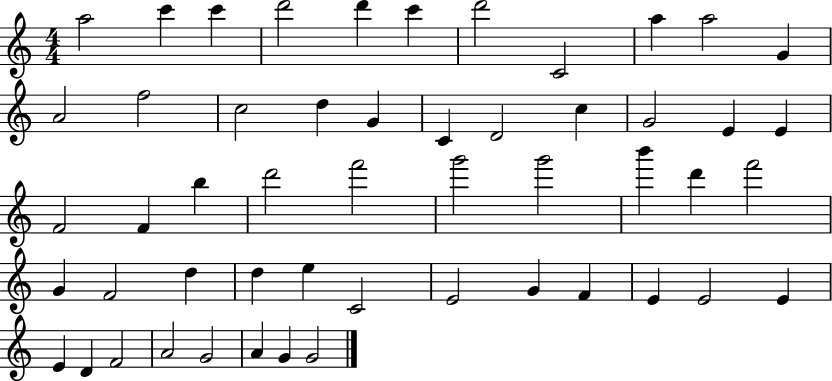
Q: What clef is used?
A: treble